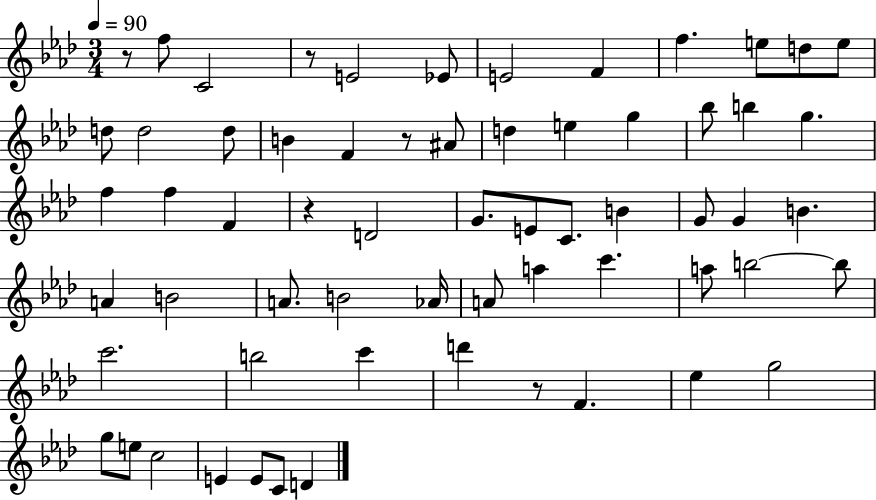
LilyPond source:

{
  \clef treble
  \numericTimeSignature
  \time 3/4
  \key aes \major
  \tempo 4 = 90
  r8 f''8 c'2 | r8 e'2 ees'8 | e'2 f'4 | f''4. e''8 d''8 e''8 | \break d''8 d''2 d''8 | b'4 f'4 r8 ais'8 | d''4 e''4 g''4 | bes''8 b''4 g''4. | \break f''4 f''4 f'4 | r4 d'2 | g'8. e'8 c'8. b'4 | g'8 g'4 b'4. | \break a'4 b'2 | a'8. b'2 aes'16 | a'8 a''4 c'''4. | a''8 b''2~ b''8 | \break c'''2. | b''2 c'''4 | d'''4 r8 f'4. | ees''4 g''2 | \break g''8 e''8 c''2 | e'4 e'8 c'8 d'4 | \bar "|."
}